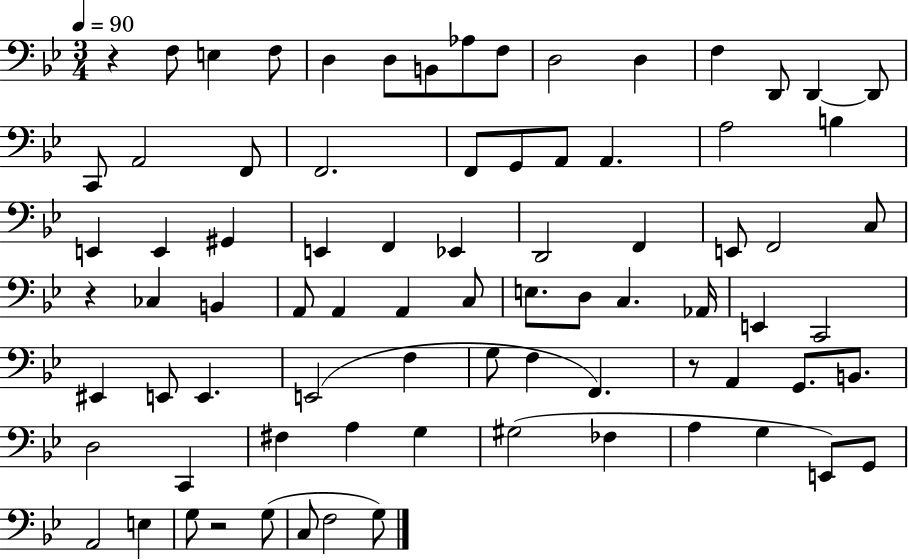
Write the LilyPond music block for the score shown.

{
  \clef bass
  \numericTimeSignature
  \time 3/4
  \key bes \major
  \tempo 4 = 90
  r4 f8 e4 f8 | d4 d8 b,8 aes8 f8 | d2 d4 | f4 d,8 d,4~ d,8 | \break c,8 a,2 f,8 | f,2. | f,8 g,8 a,8 a,4. | a2 b4 | \break e,4 e,4 gis,4 | e,4 f,4 ees,4 | d,2 f,4 | e,8 f,2 c8 | \break r4 ces4 b,4 | a,8 a,4 a,4 c8 | e8. d8 c4. aes,16 | e,4 c,2 | \break eis,4 e,8 e,4. | e,2( f4 | g8 f4 f,4.) | r8 a,4 g,8. b,8. | \break d2 c,4 | fis4 a4 g4 | gis2( fes4 | a4 g4 e,8) g,8 | \break a,2 e4 | g8 r2 g8( | c8 f2 g8) | \bar "|."
}